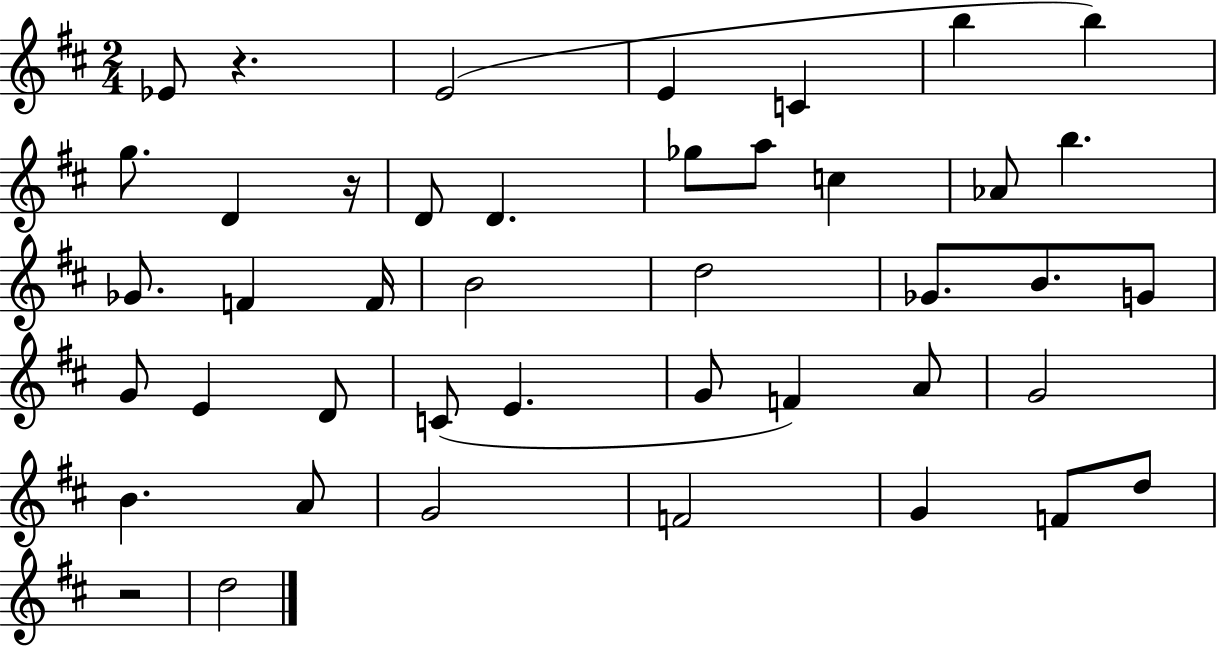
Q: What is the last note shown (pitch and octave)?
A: D5